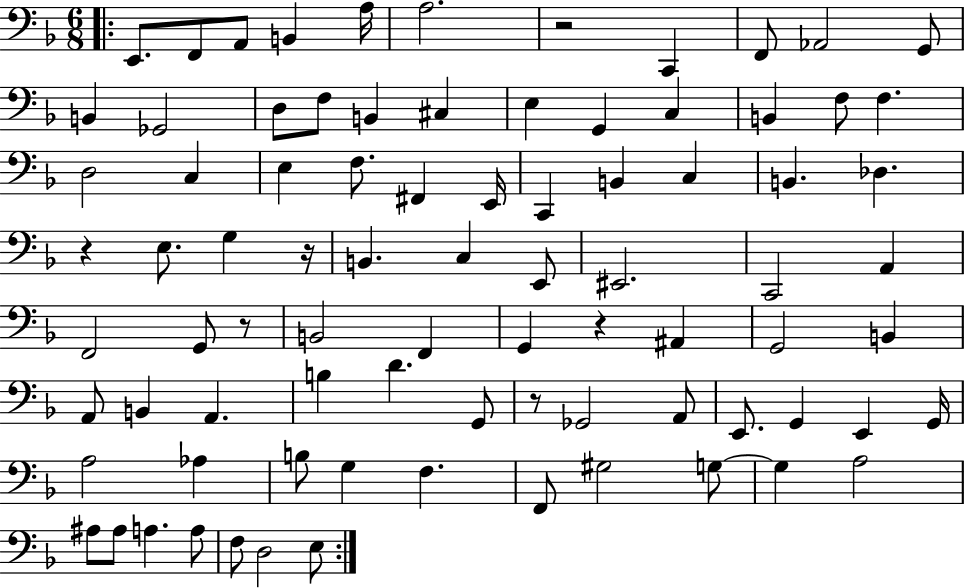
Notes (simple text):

E2/e. F2/e A2/e B2/q A3/s A3/h. R/h C2/q F2/e Ab2/h G2/e B2/q Gb2/h D3/e F3/e B2/q C#3/q E3/q G2/q C3/q B2/q F3/e F3/q. D3/h C3/q E3/q F3/e. F#2/q E2/s C2/q B2/q C3/q B2/q. Db3/q. R/q E3/e. G3/q R/s B2/q. C3/q E2/e E#2/h. C2/h A2/q F2/h G2/e R/e B2/h F2/q G2/q R/q A#2/q G2/h B2/q A2/e B2/q A2/q. B3/q D4/q. G2/e R/e Gb2/h A2/e E2/e. G2/q E2/q G2/s A3/h Ab3/q B3/e G3/q F3/q. F2/e G#3/h G3/e G3/q A3/h A#3/e A#3/e A3/q. A3/e F3/e D3/h E3/e